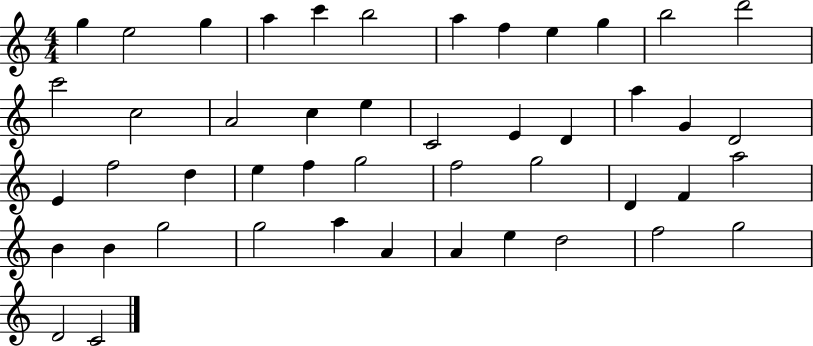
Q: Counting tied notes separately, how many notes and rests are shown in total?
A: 47